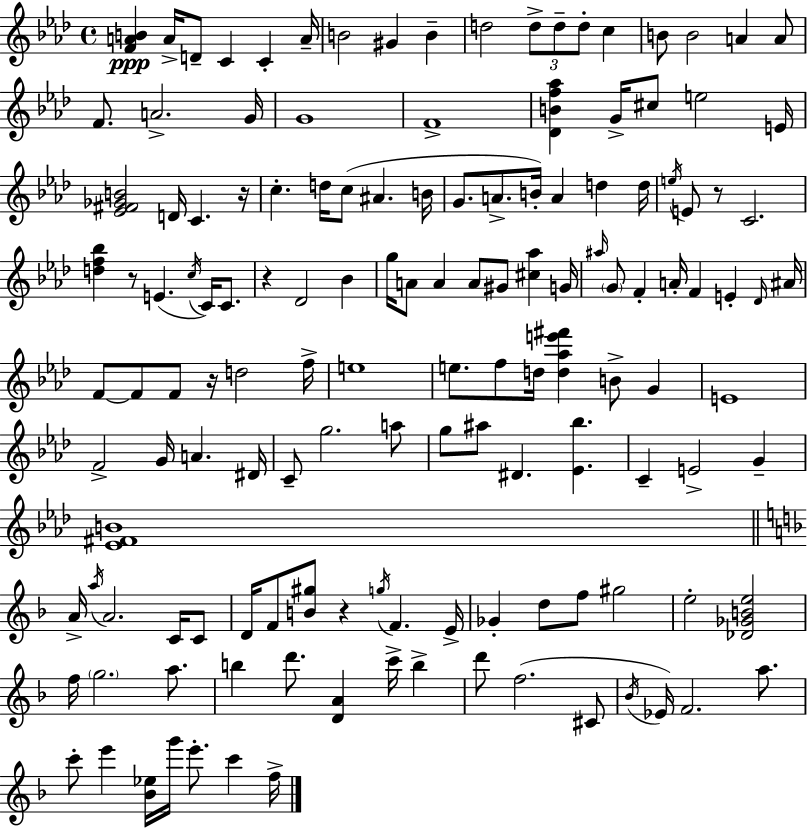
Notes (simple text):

[F4,A4,B4]/q A4/s D4/e C4/q C4/q A4/s B4/h G#4/q B4/q D5/h 3(D5/e D5/e D5/e) C5/q B4/e B4/h A4/q A4/e F4/e. A4/h. G4/s G4/w F4/w [Db4,B4,F5,Ab5]/q G4/s C#5/e E5/h E4/s [Eb4,F#4,Gb4,B4]/h D4/s C4/q. R/s C5/q. D5/s C5/e A#4/q. B4/s G4/e. A4/e. B4/s A4/q D5/q D5/s {E5/s} E4/e R/e C4/h. [D5,F5,Bb5]/q R/e E4/q. {C5/s} C4/s C4/e. R/q Db4/h Bb4/q G5/s A4/e A4/q A4/e G#4/e [C#5,Ab5]/q G4/s {A#5/s} G4/e F4/q A4/s F4/q E4/q {Db4/s} A#4/s F4/e F4/e F4/e R/s D5/h F5/s E5/w E5/e. F5/e D5/s [D5,Ab5,E6,F#6]/q B4/e G4/q E4/w F4/h G4/s A4/q. D#4/s C4/e G5/h. A5/e G5/e A#5/e D#4/q. [Eb4,Bb5]/q. C4/q E4/h G4/q [Eb4,F#4,B4]/w A4/s {A5/s} A4/h. C4/s C4/e D4/s F4/e [B4,G#5]/e R/q {G5/s} F4/q. E4/s Gb4/q D5/e F5/e G#5/h E5/h [Db4,Gb4,B4,E5]/h F5/s G5/h. A5/e. B5/q D6/e. [D4,A4]/q C6/s B5/q D6/e F5/h. C#4/e {Bb4/s} Eb4/s F4/h. A5/e. C6/e E6/q [Bb4,Eb5]/s G6/s E6/e. C6/q F5/s